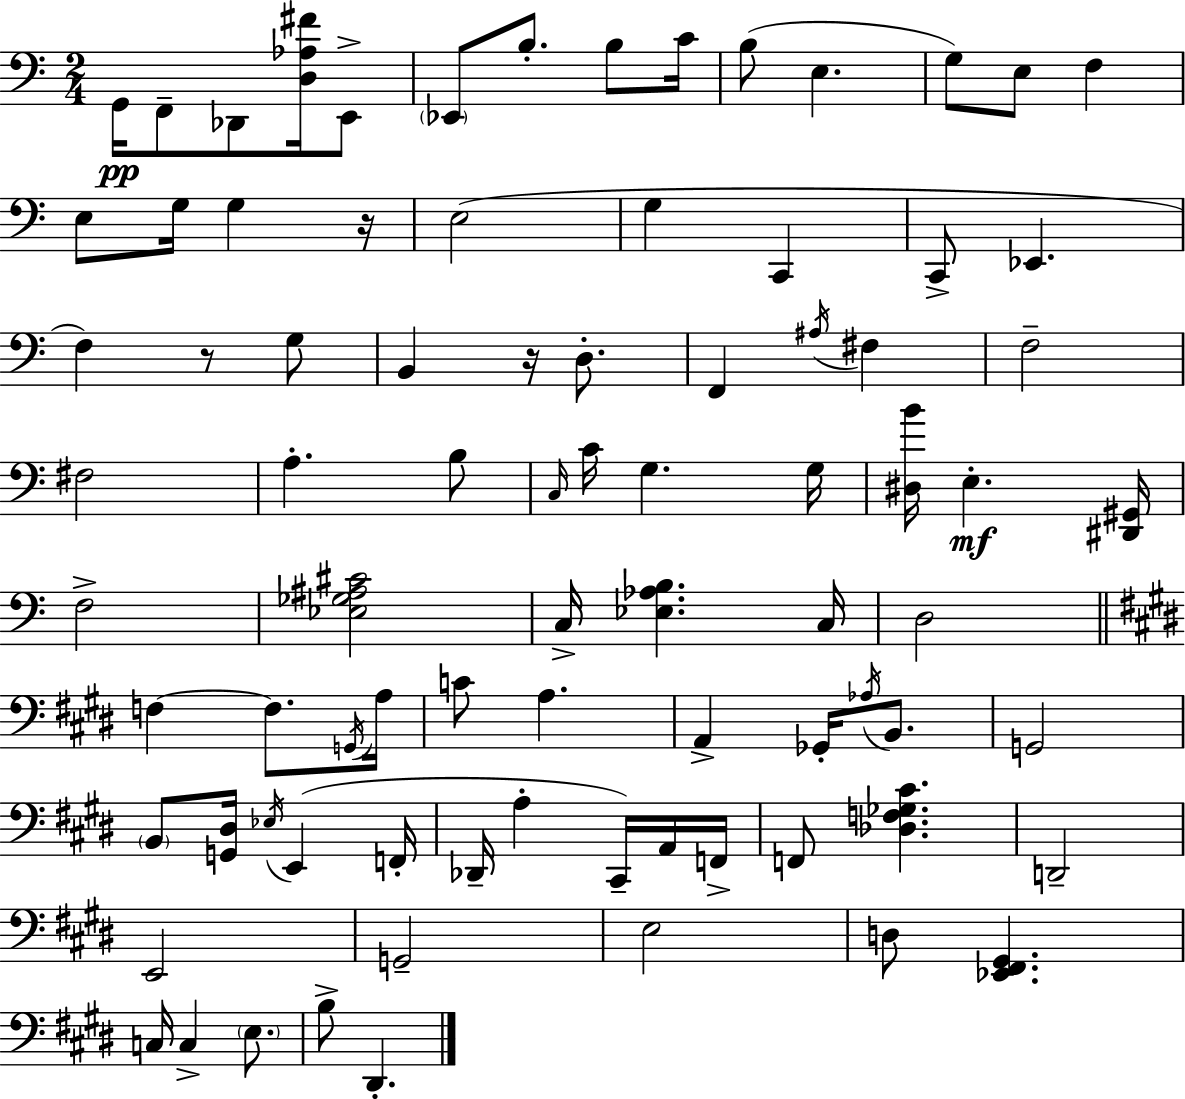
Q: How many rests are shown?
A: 3